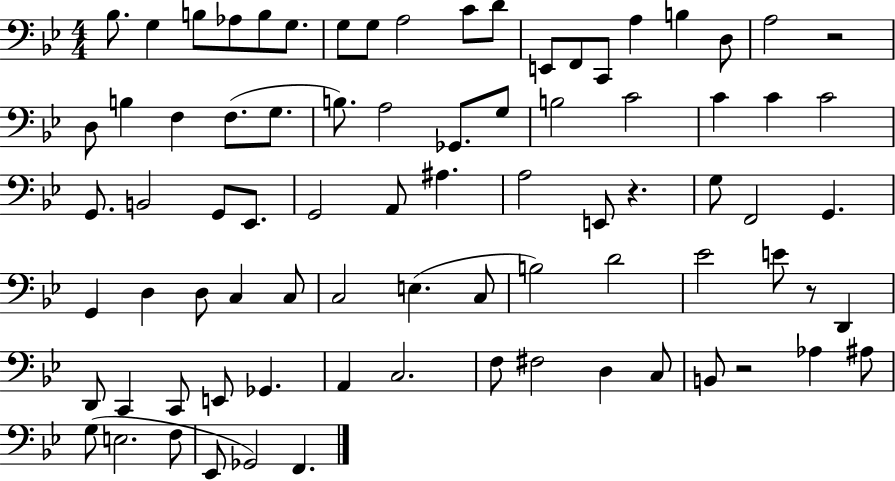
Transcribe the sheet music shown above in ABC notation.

X:1
T:
M:4/4
L:1/8
K:Bb clef=bass
B,3/2 G,2 =B, _A, =B, G,3/2 | G, G, A,4 C D | =E,, F,, C,, A,2 =B,2 D, | A,4 z4 |
D, =B,2 F,2 (F,3/2 G,3/2 | =B,3/2) A,4 _G,,3/2 =G, | =B,4 C4 | C2 C2 C4 |
G,,3/2 =B,,4 G,, E,,3/2 | G,,4 A,, ^A,3 | A,4 =E,, z3 | G, F,,4 G,,3 |
G,,2 D,2 D, C,2 C, | C,4 (=E,3 C, | =B,4) D4 | E4 =E z D,,2 |
D,, C,,2 C,, =E,, _G,,3 | A,,2 C,6 | F, ^F,4 D,2 C, | =B,, z4 _A,2 ^A, |
(G, =E,6 F, | E,, _G,,4) F,,3 |]